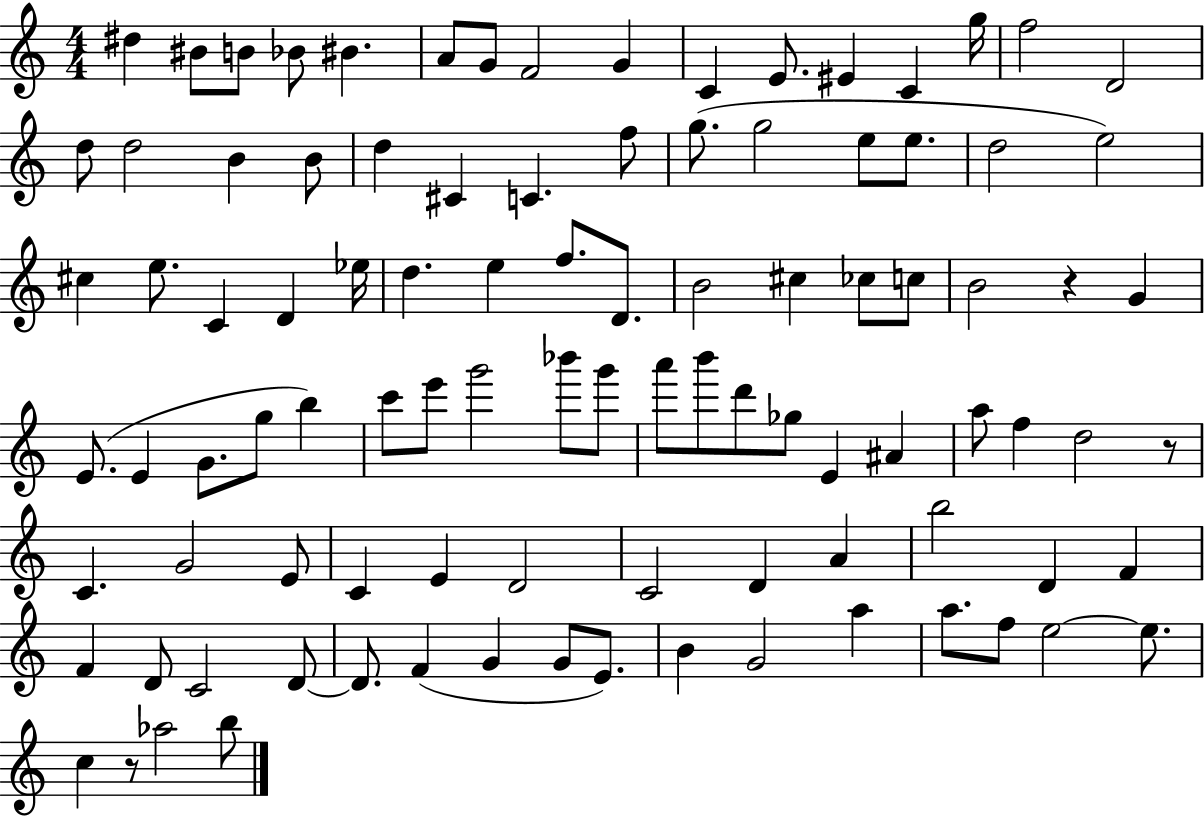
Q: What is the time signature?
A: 4/4